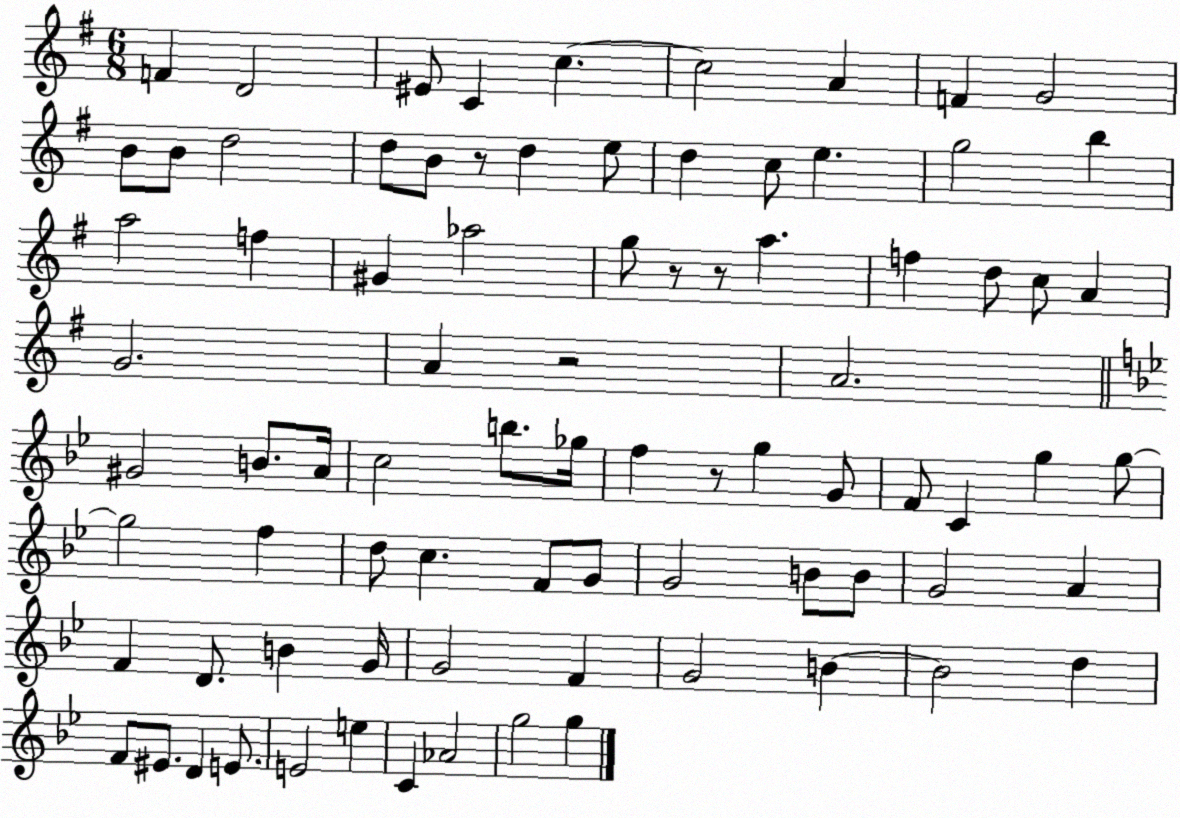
X:1
T:
M:6/8
L:1/8
K:G
=F2 D4 | ^E C2 c3- | c4 A2 | =F2 G4 |
B B d4 | d B z d2 e | d2 c e3 | g4 b2 |
a4 =f2 | ^G2 _a4 | g z z a3 | =f2 d c A2 |
G6 | A2 z4 | A6 ||
K:Gm
^G4 =B3/2 A/2 | c4 =b3/2 _g/2 | f2 z g2 G | F C2 g2 g- |
g4 f2 | d c3 F G | G4 =B =B | G4 A2 |
F2 D3/2 =B2 G/2 | G4 F2 | G4 =B2- | =B4 d2 |
F ^E3/2 D2 =E3/2 | =E4 =e2 | C2 _A4 | g4 g2 |]